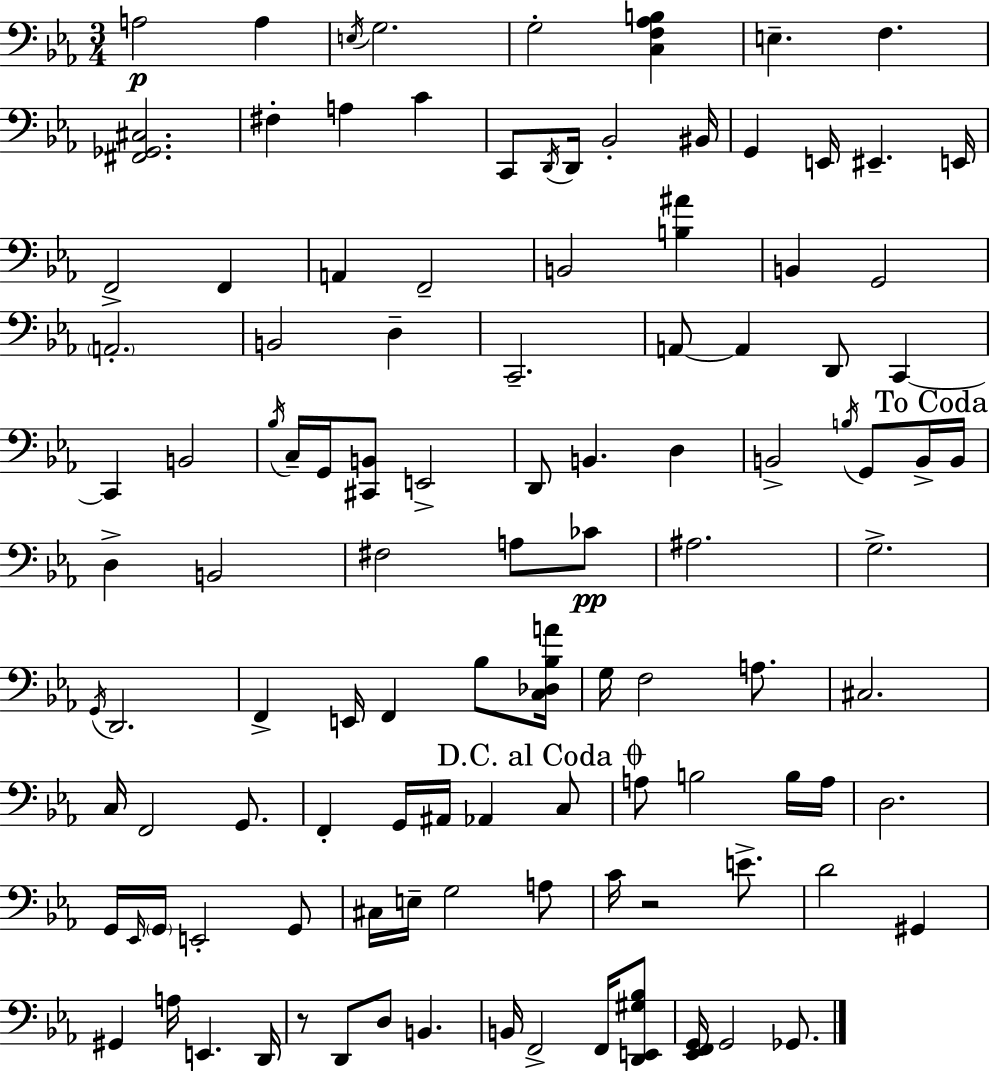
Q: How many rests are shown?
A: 2